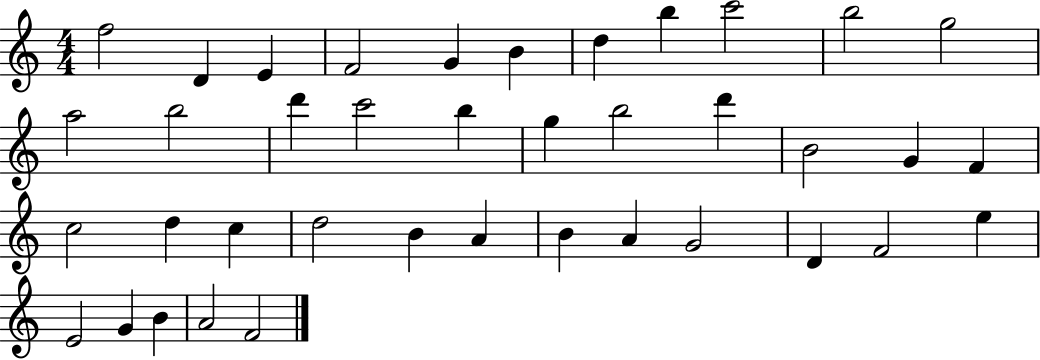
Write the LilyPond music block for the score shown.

{
  \clef treble
  \numericTimeSignature
  \time 4/4
  \key c \major
  f''2 d'4 e'4 | f'2 g'4 b'4 | d''4 b''4 c'''2 | b''2 g''2 | \break a''2 b''2 | d'''4 c'''2 b''4 | g''4 b''2 d'''4 | b'2 g'4 f'4 | \break c''2 d''4 c''4 | d''2 b'4 a'4 | b'4 a'4 g'2 | d'4 f'2 e''4 | \break e'2 g'4 b'4 | a'2 f'2 | \bar "|."
}